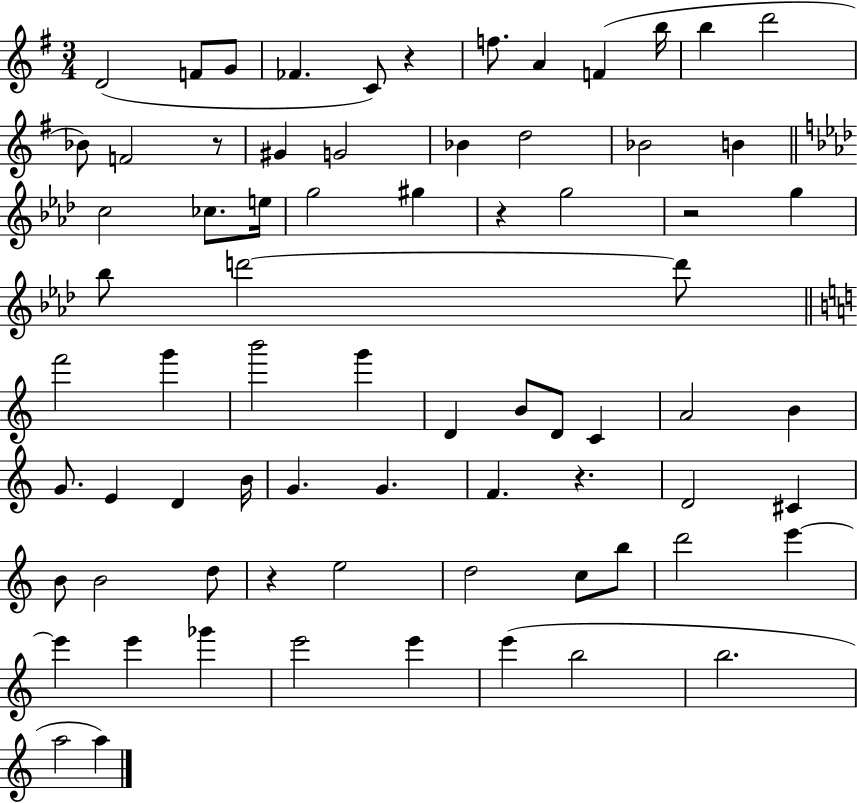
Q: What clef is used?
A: treble